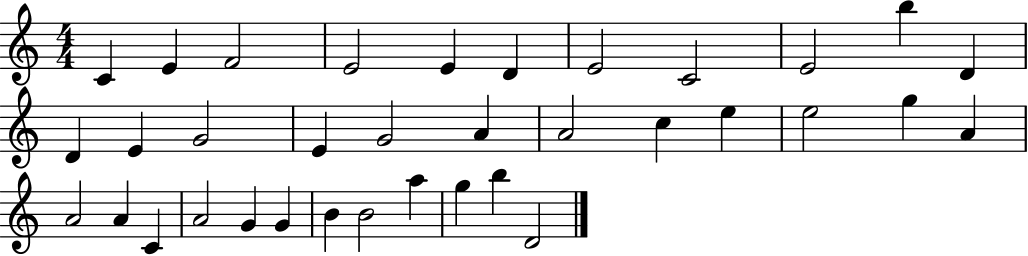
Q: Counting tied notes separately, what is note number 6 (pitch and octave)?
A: D4